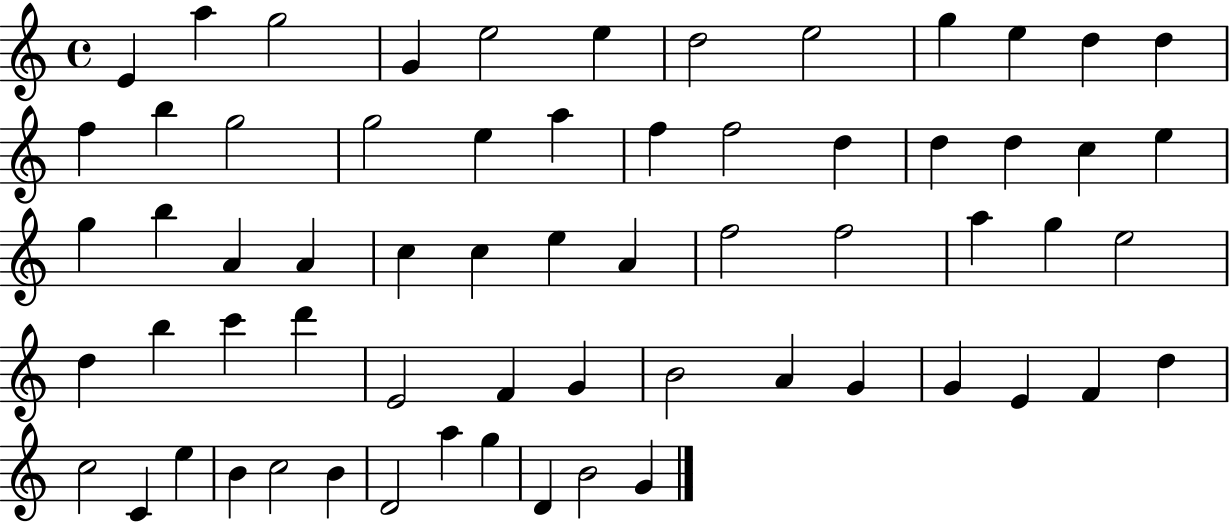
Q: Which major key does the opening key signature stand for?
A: C major